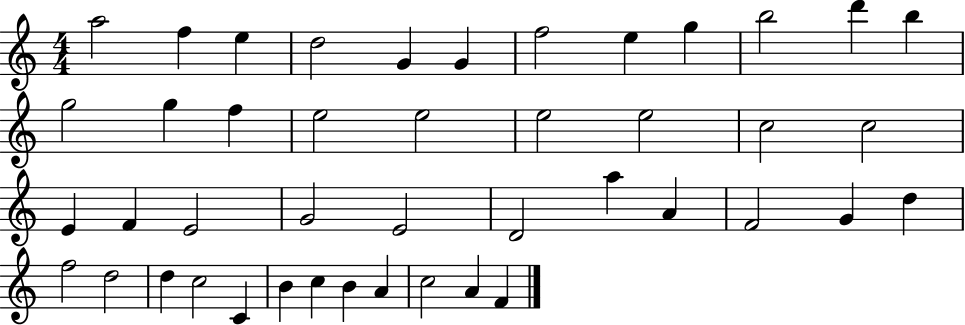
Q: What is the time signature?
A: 4/4